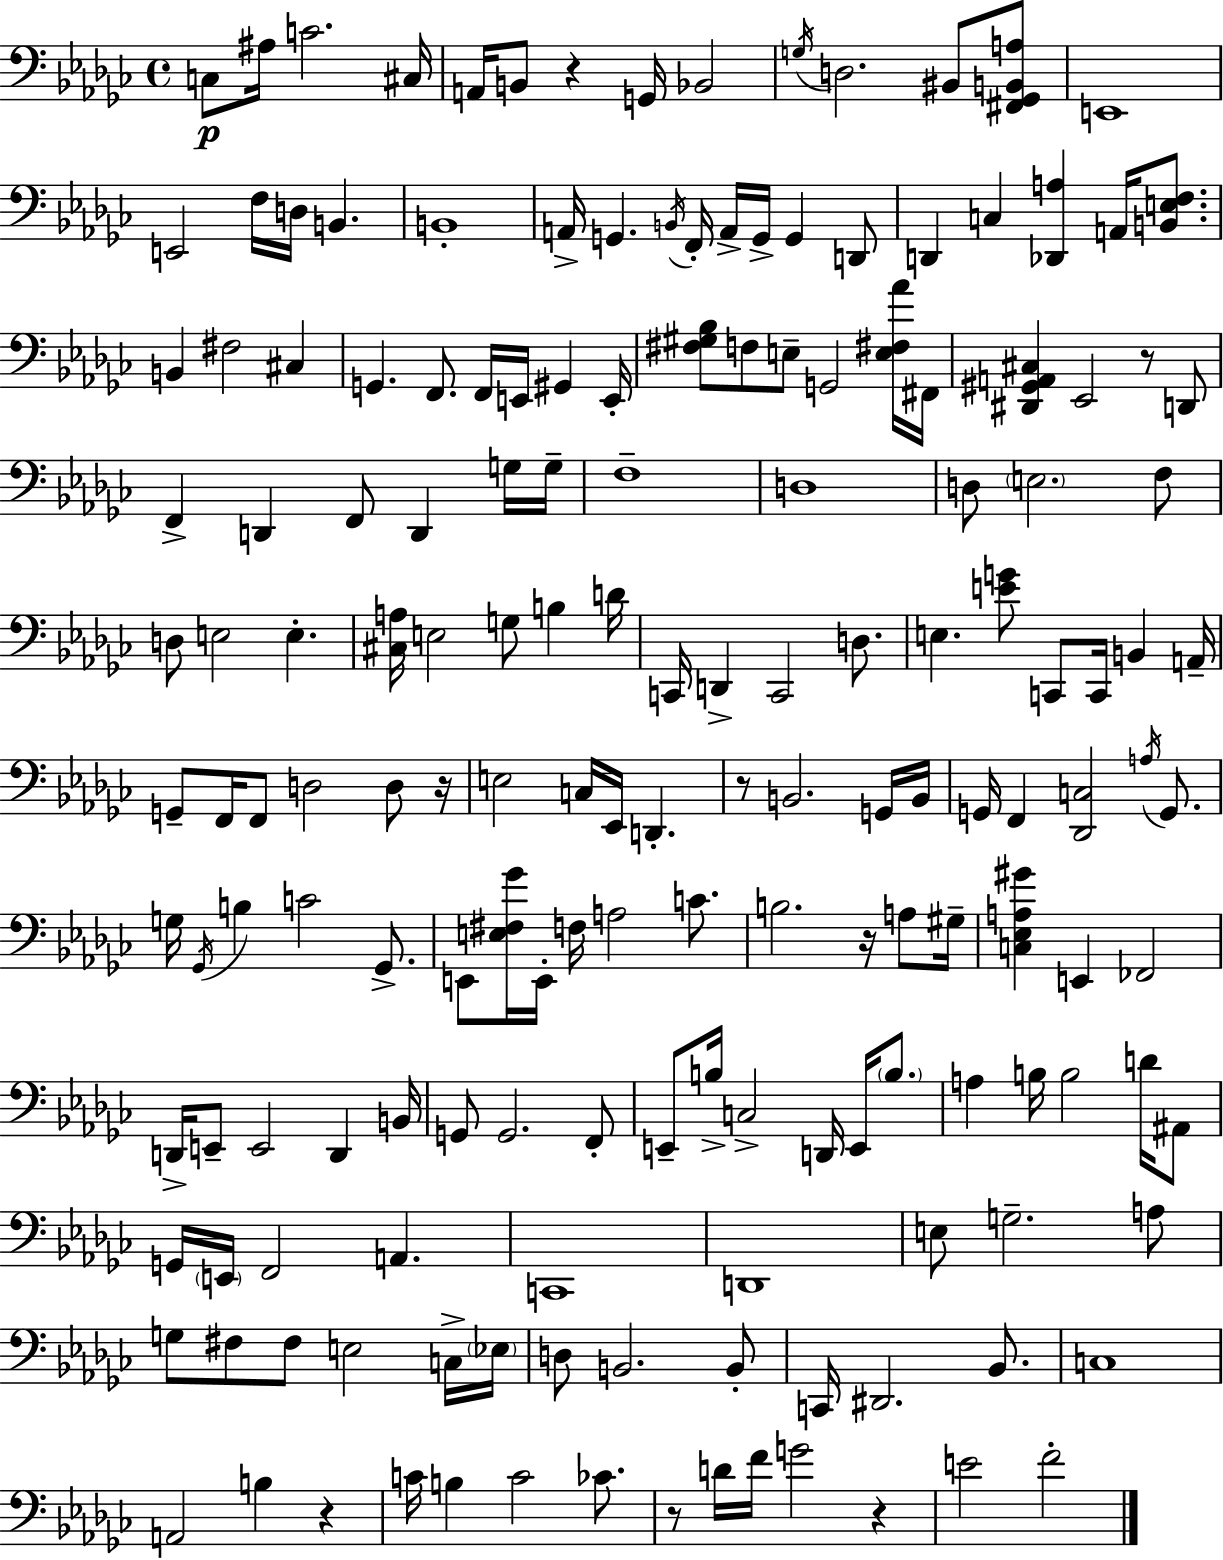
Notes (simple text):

C3/e A#3/s C4/h. C#3/s A2/s B2/e R/q G2/s Bb2/h {G3/s} D3/h. B#2/e [F#2,Gb2,B2,A3]/e E2/w E2/h F3/s D3/s B2/q. B2/w A2/s G2/q. {B2/s} F2/s A2/s G2/s G2/q D2/e D2/q C3/q [Db2,A3]/q A2/s [B2,E3,F3]/e. B2/q F#3/h C#3/q G2/q. F2/e. F2/s E2/s G#2/q E2/s [F#3,G#3,Bb3]/e F3/e E3/e G2/h [E3,F#3,Ab4]/s F#2/s [D#2,G#2,A2,C#3]/q Eb2/h R/e D2/e F2/q D2/q F2/e D2/q G3/s G3/s F3/w D3/w D3/e E3/h. F3/e D3/e E3/h E3/q. [C#3,A3]/s E3/h G3/e B3/q D4/s C2/s D2/q C2/h D3/e. E3/q. [E4,G4]/e C2/e C2/s B2/q A2/s G2/e F2/s F2/e D3/h D3/e R/s E3/h C3/s Eb2/s D2/q. R/e B2/h. G2/s B2/s G2/s F2/q [Db2,C3]/h {A3/s} G2/e. G3/s {Gb2/s} B3/q C4/h Gb2/e. E2/e [E3,F#3,Gb4]/s E2/s F3/s A3/h C4/e. B3/h. R/s A3/e G#3/s [C3,Eb3,A3,G#4]/q E2/q Fb2/h D2/s E2/e E2/h D2/q B2/s G2/e G2/h. F2/e E2/e B3/s C3/h D2/s E2/s B3/e. A3/q B3/s B3/h D4/s A#2/e G2/s E2/s F2/h A2/q. C2/w D2/w E3/e G3/h. A3/e G3/e F#3/e F#3/e E3/h C3/s Eb3/s D3/e B2/h. B2/e C2/s D#2/h. Bb2/e. C3/w A2/h B3/q R/q C4/s B3/q C4/h Cb4/e. R/e D4/s F4/s G4/h R/q E4/h F4/h